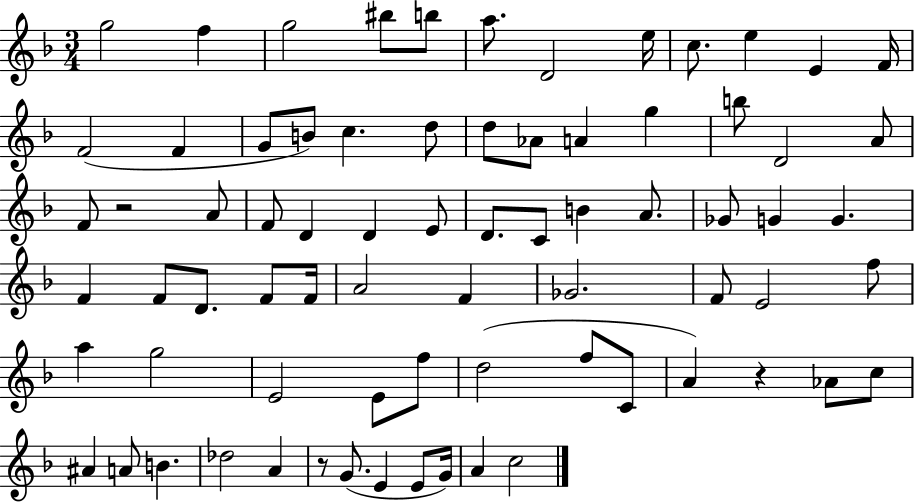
X:1
T:
M:3/4
L:1/8
K:F
g4 f2 | g4 ^b =b | a3/2 D4 e/2 | c3/2 e2 E2 F/2 |
(F4 F2 | G =B) c3 d | d _A =A2 g2 | =b D4 A |
F z4 A | F D2 D2 E | D3/2 C =B2 A3/2 | _G =G2 =G3 |
F2 F D3/2 F F/2 | A4 F2 | _G6 | F E4 f |
a2 g4 | E4 E f | (d4 f C | A2) z2 _A c |
^A2 =A =B3 | _d4 A2 | z (G3/2 E2 E G/2) | A2 c4 |]